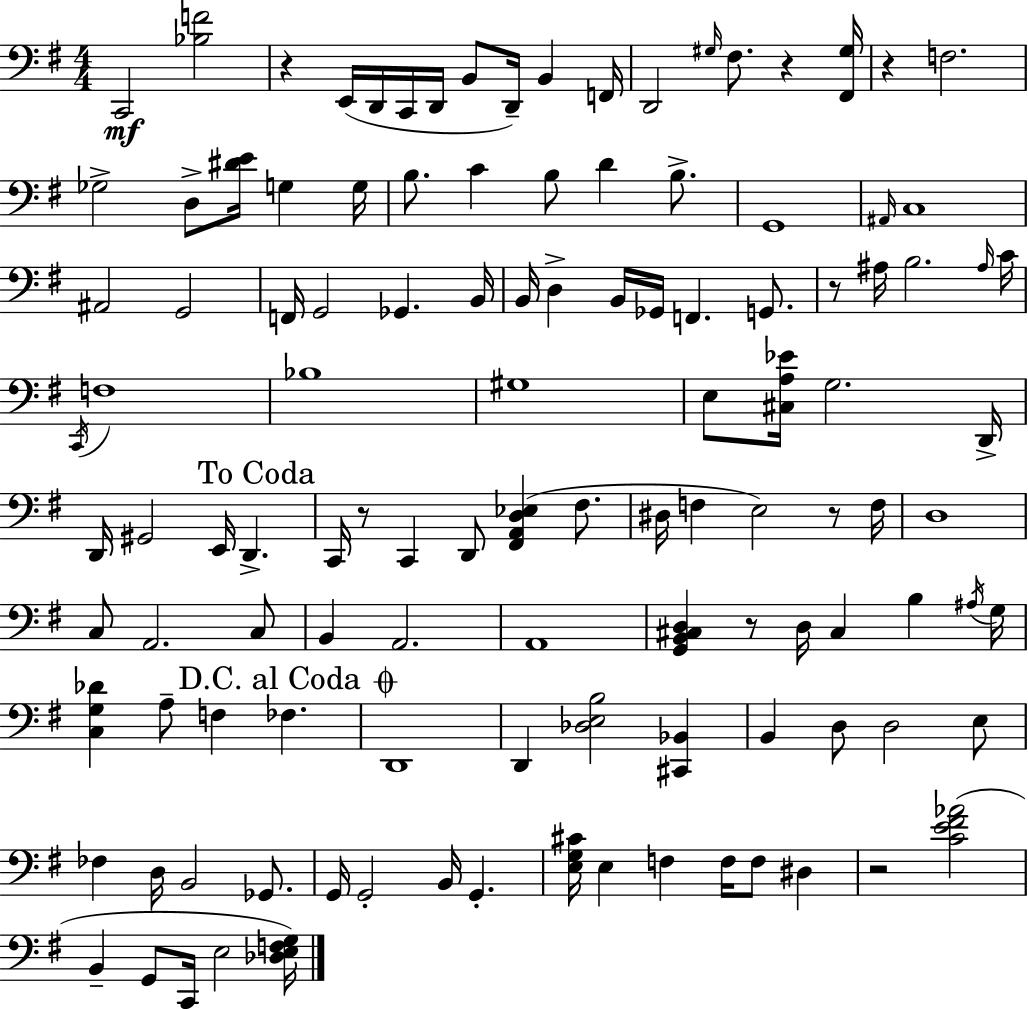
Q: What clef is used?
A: bass